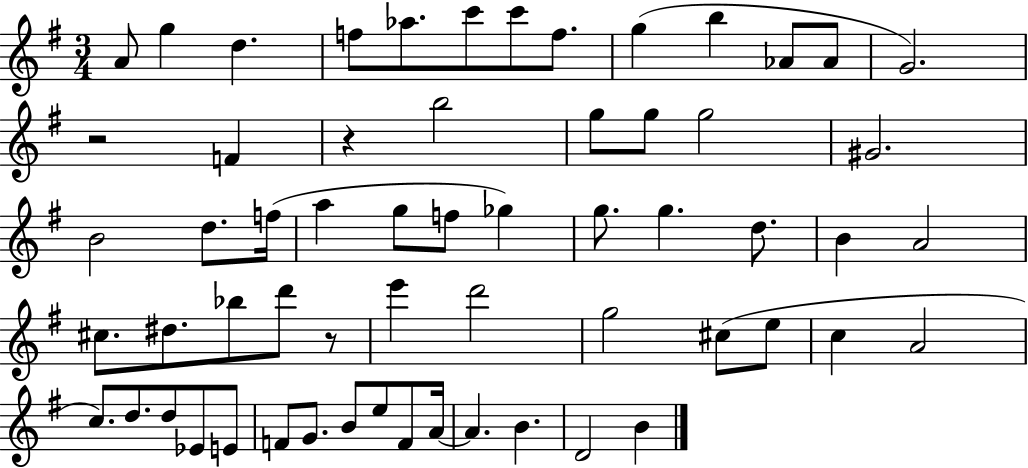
{
  \clef treble
  \numericTimeSignature
  \time 3/4
  \key g \major
  a'8 g''4 d''4. | f''8 aes''8. c'''8 c'''8 f''8. | g''4( b''4 aes'8 aes'8 | g'2.) | \break r2 f'4 | r4 b''2 | g''8 g''8 g''2 | gis'2. | \break b'2 d''8. f''16( | a''4 g''8 f''8 ges''4) | g''8. g''4. d''8. | b'4 a'2 | \break cis''8. dis''8. bes''8 d'''8 r8 | e'''4 d'''2 | g''2 cis''8( e''8 | c''4 a'2 | \break c''8.) d''8. d''8 ees'8 e'8 | f'8 g'8. b'8 e''8 f'8 a'16~ | a'4. b'4. | d'2 b'4 | \break \bar "|."
}